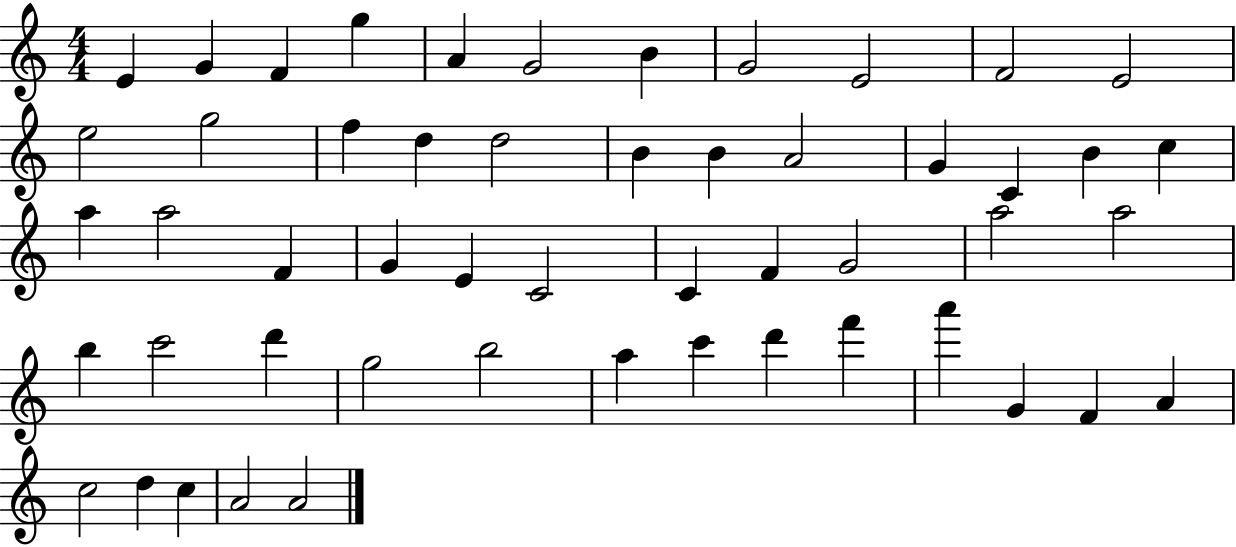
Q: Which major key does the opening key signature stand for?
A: C major